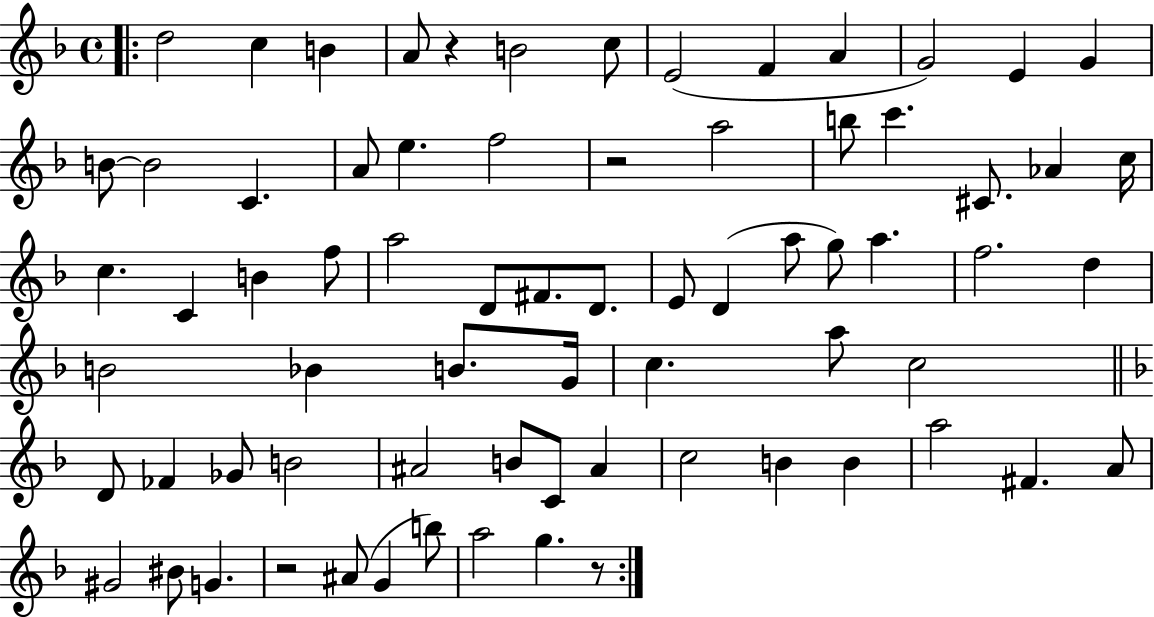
{
  \clef treble
  \time 4/4
  \defaultTimeSignature
  \key f \major
  \repeat volta 2 { \bar ".|:" d''2 c''4 b'4 | a'8 r4 b'2 c''8 | e'2( f'4 a'4 | g'2) e'4 g'4 | \break b'8~ b'2 c'4. | a'8 e''4. f''2 | r2 a''2 | b''8 c'''4. cis'8. aes'4 c''16 | \break c''4. c'4 b'4 f''8 | a''2 d'8 fis'8. d'8. | e'8 d'4( a''8 g''8) a''4. | f''2. d''4 | \break b'2 bes'4 b'8. g'16 | c''4. a''8 c''2 | \bar "||" \break \key f \major d'8 fes'4 ges'8 b'2 | ais'2 b'8 c'8 ais'4 | c''2 b'4 b'4 | a''2 fis'4. a'8 | \break gis'2 bis'8 g'4. | r2 ais'8( g'4 b''8) | a''2 g''4. r8 | }
}